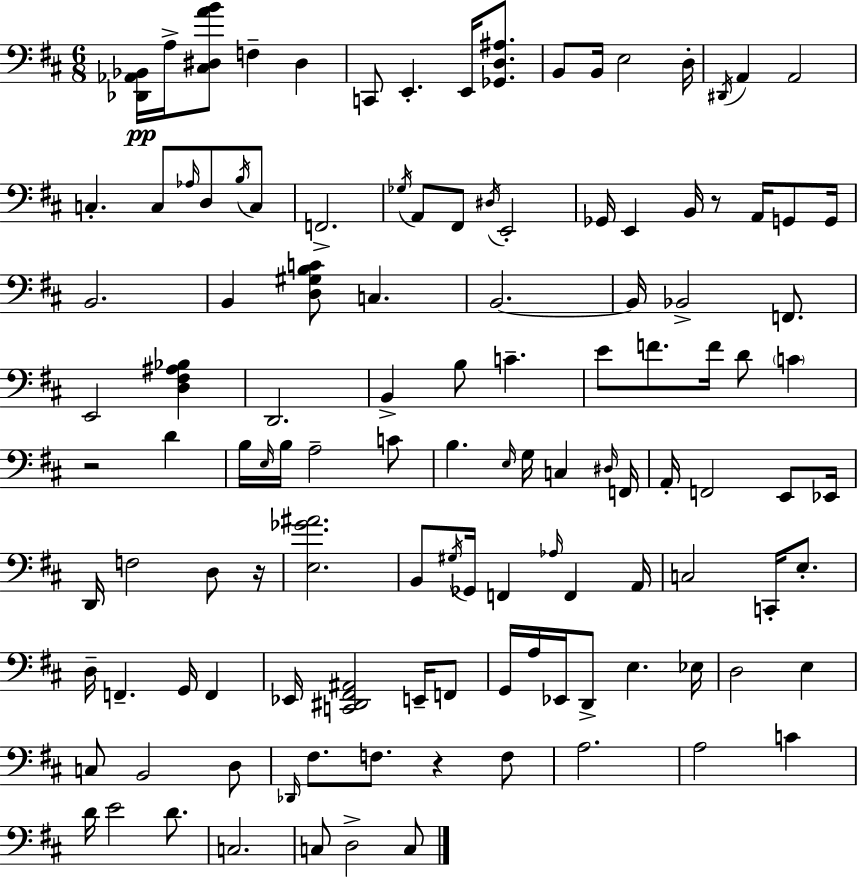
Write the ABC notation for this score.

X:1
T:
M:6/8
L:1/8
K:D clef=bass
!pp![_D,,_A,,_B,,]/2 !accent!=A,/2 [C,^D,=A=B] !tenuto!=F,2 ^D,2 | =C,, .E,,3 E,,/2 [_G,,D,^A,]3/2 | B,, B,,/2 E,4 .D,/2 | {/^D,,/2} A,,2 A,,4 |
.=C,3 =C, {_A,/2} D, {/B,/2} =C, | !accent!=F,,6 | {/_G,/2} A,, F,, {/^D,/2} .E,,4 | _G,,/2 E,,2 B,,/2 z A,,/2 =G,, =G,,/2 |
B,,6 | B,,2 [D,^G,B,=C] =C,3 | B,,6- | B,,/2 !accent!_B,,4 =F,,3/2 |
E,,4 [D,F,^A,_B,]2 | D,,6 | !accent!B,,2 B, !tenuto!=C3 | E =F3/2 =F/2 D =C2 |
z4 D2 | B,/2 {E,/2} B,/2 !tenuto!A,4 =C | B,3 {E,/2} G,/2 =C,2 {^D,/2} =F,,/2 | .A,,/2 =F,,4 E,, _E,,/2 |
D,,/2 =F,4 D, z/2 | [E,_G^A]6 | B,, {/^G,/2} _G,,/2 =F,,2 {_A,/2} =F,,2 =A,,/2 | =C,4 .=C,,/2 .E,3/2 |
!tenuto!D,/2 !tenuto!=F,,3 G,,/2 =F,,2 | _E,,/2 [=C,,^D,,F,,^A,,]4 !tenuto!=E,,/2 =F,, | G,,/2 A,/2 _E,,/2 !accent!D,, =E,3 _E,/2 | D,4 E,2 |
=C, B,,4 D, | {_D,,/2} F,3/2 =F,3/2 z2 =F, | A,6 | A,4 =C2 |
D/2 E4 D3/2 | =C,6 | =C, !accent!D,4 =C, |]